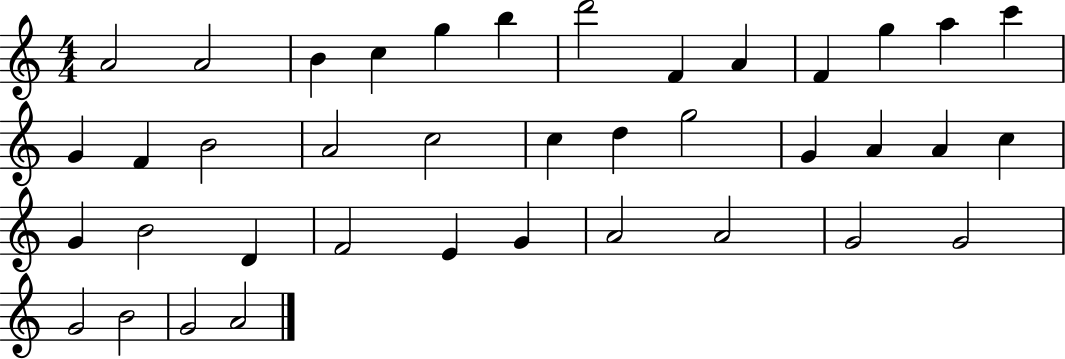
{
  \clef treble
  \numericTimeSignature
  \time 4/4
  \key c \major
  a'2 a'2 | b'4 c''4 g''4 b''4 | d'''2 f'4 a'4 | f'4 g''4 a''4 c'''4 | \break g'4 f'4 b'2 | a'2 c''2 | c''4 d''4 g''2 | g'4 a'4 a'4 c''4 | \break g'4 b'2 d'4 | f'2 e'4 g'4 | a'2 a'2 | g'2 g'2 | \break g'2 b'2 | g'2 a'2 | \bar "|."
}